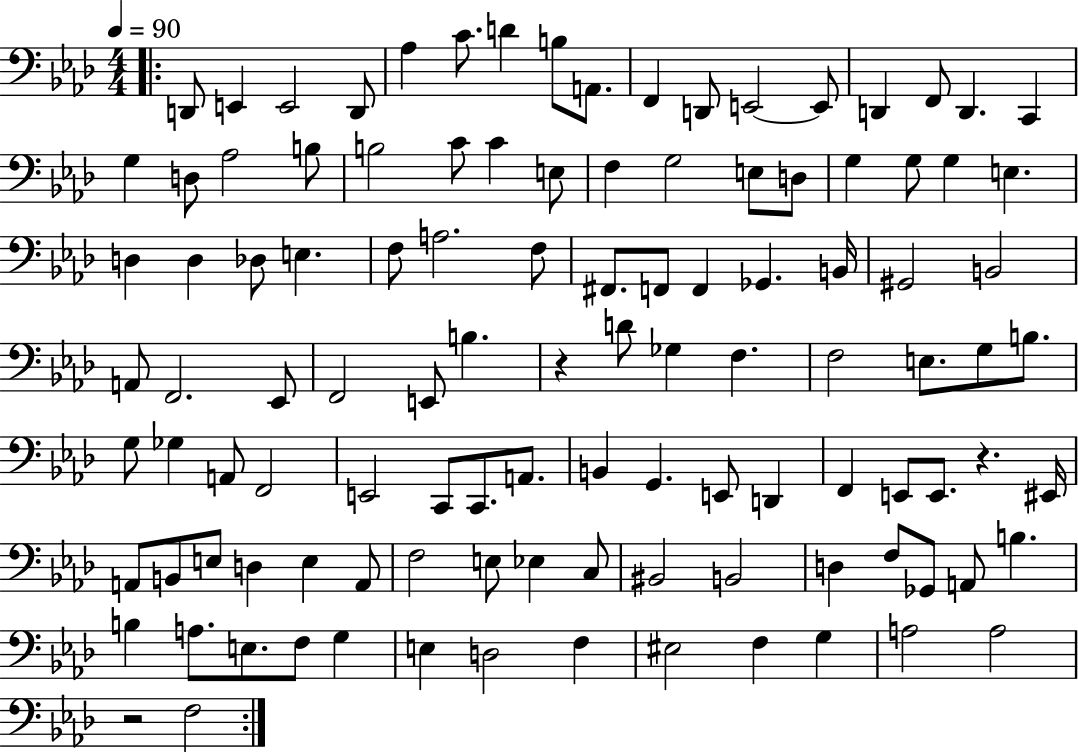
X:1
T:
M:4/4
L:1/8
Q:1/4=90
K:Ab clef=bass
|: =D,, =E,,2 =E,,4 =D,, | A,2 C3/2 =D2 =B, =A,,3/2 | F,,2 =D,, =E,,4- =E,, | =D,,2 F,, =D,,3 C,,2 |
G,2 =D, A,4 =B, | =B,4 C C2 =E, | F,2 G,4 =E, =D, | G,2 G, G,2 =E,3 |
=D,2 =D,2 _D, =E,3 | F, =A,6 F, | ^F,,3/2 =F,, =F,,2 _G,,3 =B,,/2 | ^G,,4 =B,,4 |
=A,, F,,6 E,, | F,,4 =E,, =B,3 | z2 =D _G,2 F,3 | F,4 =E,3/2 G, =B,3/2 |
G, _G,2 =A,, F,,4 | =E,,4 C,, C,,3/2 =A,,3/2 | =B,,2 G,,3 =E,, =D,,2 | F,,2 =E,, =E,,3/2 z3 ^E,,/2 |
=A,, =B,, =E, =D,2 =E,2 =A,, | F,4 =E, _E,2 C, | ^B,,4 =B,,4 | =D,2 F, _G,, =A,, =B,3 |
=B,2 =A,3/2 =E,3/2 F, G,2 | =E,2 =D,4 F,2 | ^E,4 F,2 G,2 | =A,4 =A,4 |
z4 F,4 :|